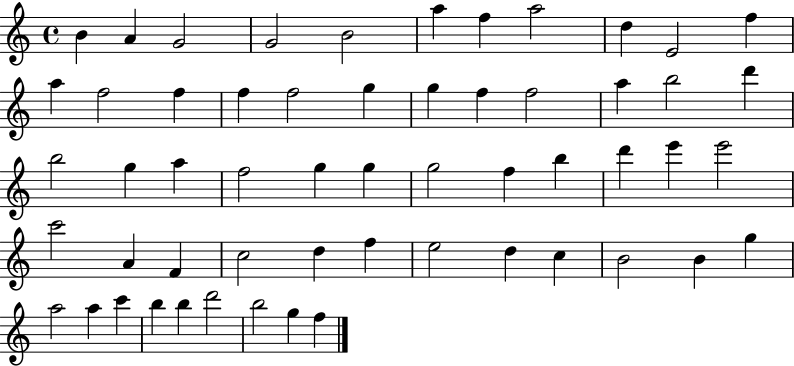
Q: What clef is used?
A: treble